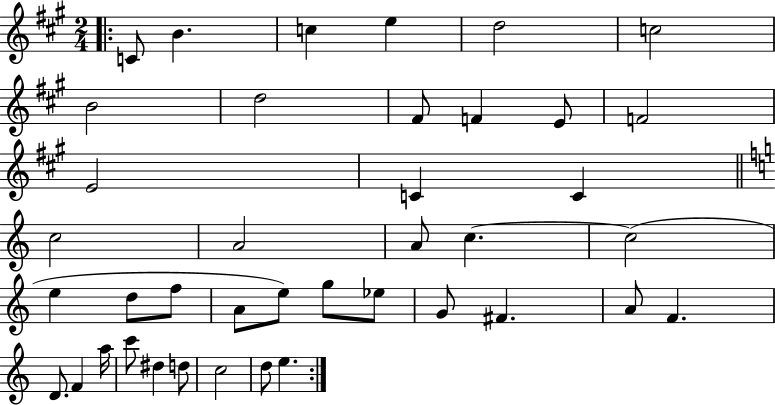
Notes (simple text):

C4/e B4/q. C5/q E5/q D5/h C5/h B4/h D5/h F#4/e F4/q E4/e F4/h E4/h C4/q C4/q C5/h A4/h A4/e C5/q. C5/h E5/q D5/e F5/e A4/e E5/e G5/e Eb5/e G4/e F#4/q. A4/e F4/q. D4/e. F4/q A5/s C6/e D#5/q D5/e C5/h D5/e E5/q.